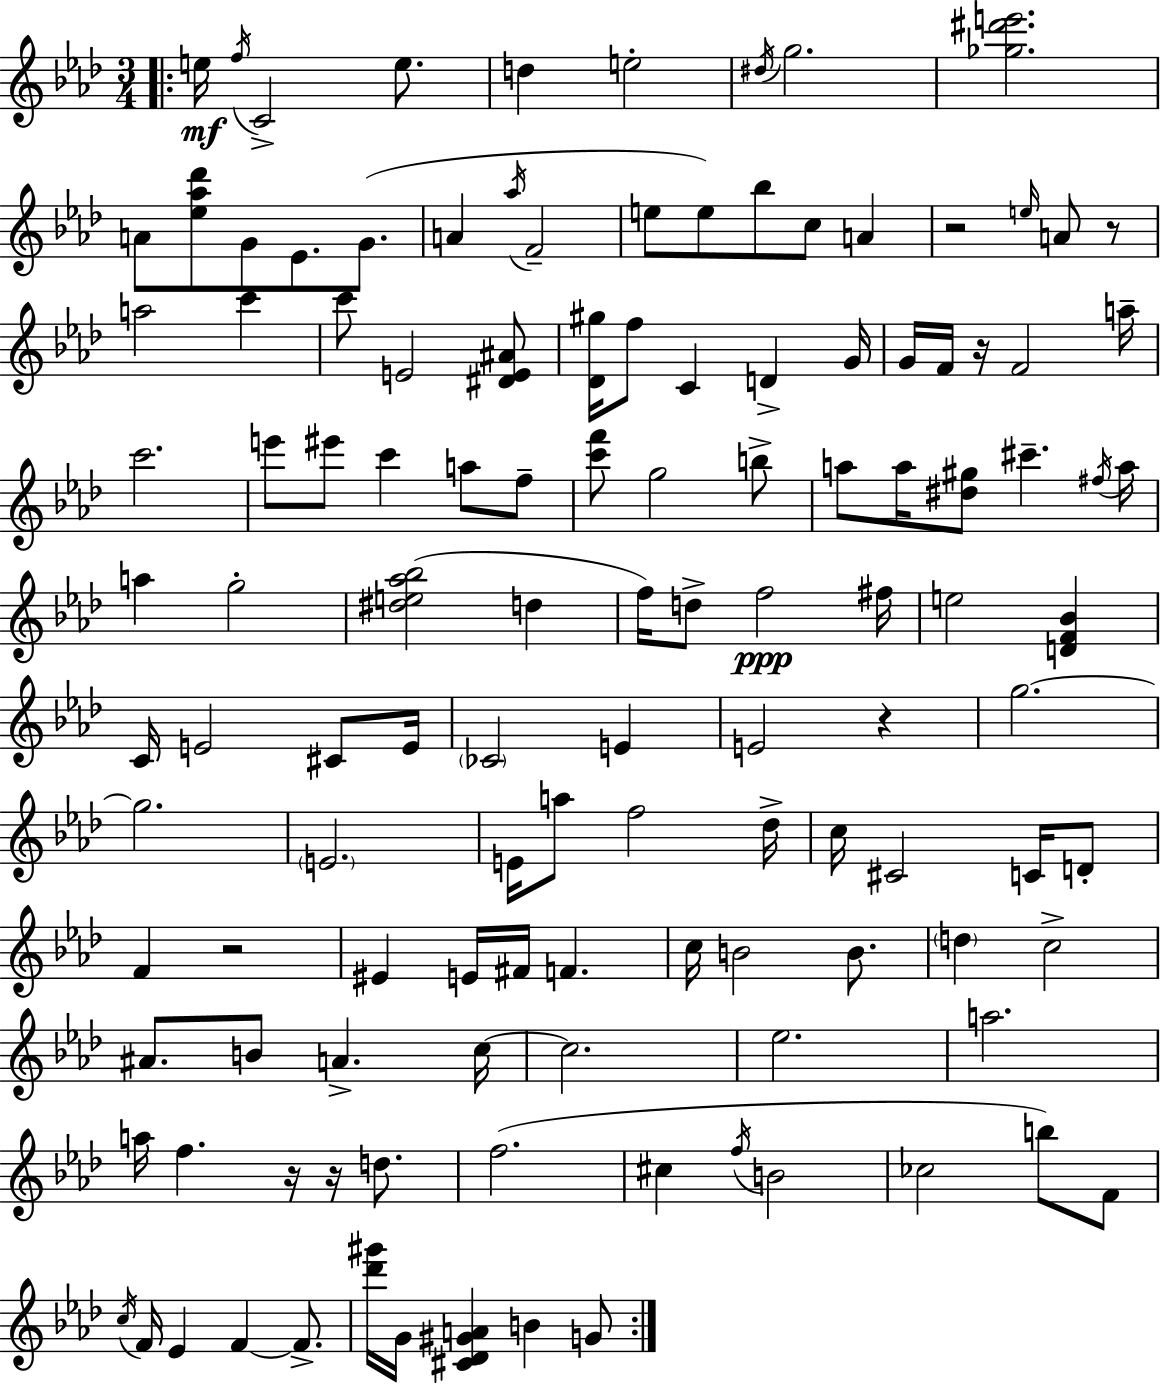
X:1
T:
M:3/4
L:1/8
K:Ab
|: !mf!=e/2 {/f/2} !accent!C4 =e3/2 | =d2 .=e4 | {/^d/2} g6 | [_g^d'=e']6 |
=A [e_ad'] G E3/2 (G3/2 | =A2 {/_a/2} !tenuto!F4 | =e =e) b c =A2 | z4 {=e/2} =A z |
=a4 c'2 | c' =E4 [^D=E^A] | [D^g]/2 f C2 !accent!=D2 =G/2 | G/2 F/2 z/2 F4 !tenuto!=a/2 |
c'6 | =e' ^e' c'2 =a !tenuto!f | [c'f'] g4 !accent!=b | =a =a/2 [^d^g] !tenuto!^c'3 {/^f/2} =a/2 |
=a2 .g4 | ([^d=eab]4 =d2 | f/2) !accent!=d !ppp!f4 ^f/2 | =e4 [=DFB]2 |
C/2 =E4 ^C =E/2 | _C4 =E2 | =E4 z2 | g6- |
g6 | =E6 | =E/2 =a f4 !accent!d/2 | c/2 ^C4 =C/2 .=D |
F2 z4 | ^E2 =E/2 ^F/2 =F3 | c/2 =B4 =B3/2 | =d2 !accent!c4 |
^A3/2 =B !accent!=A3 c/2- | c6 | e6 | =a6 |
=a/2 f3 z/2 z/2 =d3/2 | (f6 | ^c2 {/f/2} =B4 | _c4 =b) F |
{/c/2} F/2 E2 F2- !accent!F3/2 | [d'^g']/2 =G/2 [^CD^G=A]2 =B2 =G :|